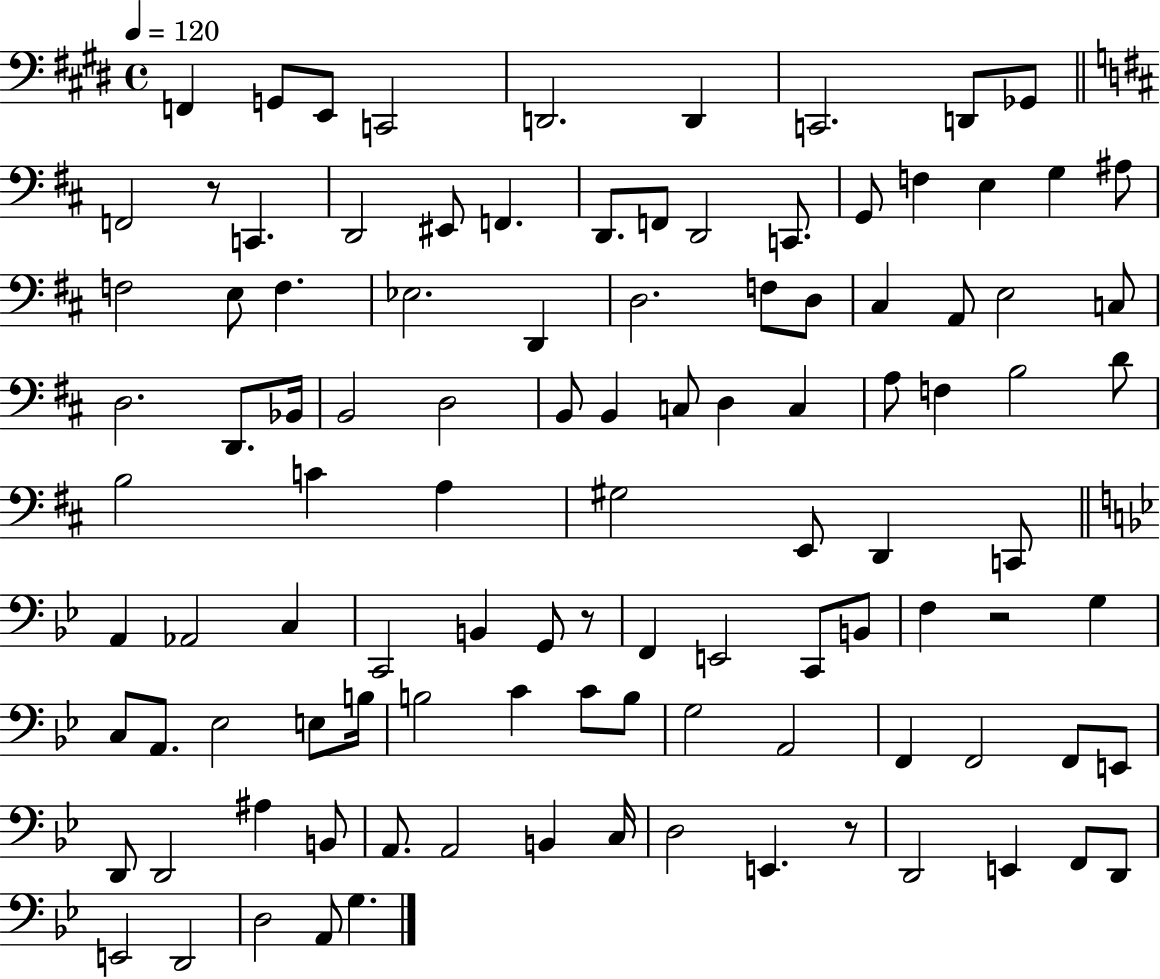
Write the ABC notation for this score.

X:1
T:
M:C
L:1/8
Q:1/4=120
K:E clef=bass
=F,,2 =G,, E,, =C,,4 | =D,,6 =D,,2 | =C,,6 =D,, _G,, ||
K:Bm clef=bass
=F,,4 z =C,,3 | D,,4 ^E,, =F,,3 | D,,3/2 =F,, D,,4 =C,,3/2 | G,, =F,2 E,2 G,2 ^A, |
=F,4 E, =F,3 | _E,6 D,,2 | D,6 =F, D, | C,2 A,, E,4 =C, |
D,6 D,,3/2 _B,,/2 | B,,4 D,4 | B,, B,,2 =C, D,2 =C,2 | A, =F,2 B,4 D |
B,4 =C2 A,2 | ^G,4 E,, D,,2 =C,, ||
K:Bb clef=bass
A,,2 _A,,4 C,2 | C,,4 =B,,2 G,, z | F,,2 =E,,4 C,, =B,, | F,2 z4 G,2 |
C, A,,3/2 E,4 =E, =B,/2 | =B,4 C2 C =B, | G,4 A,,4 | F,,2 F,,4 F,, =E,, |
D,, D,,4 ^A,2 =B,, | A,,3/2 A,,4 =B,,2 C,/2 | D,4 =E,,3 z | D,,4 =E,,2 F,, D,, |
=E,,4 D,,4 | D,4 A,, G,3 |]